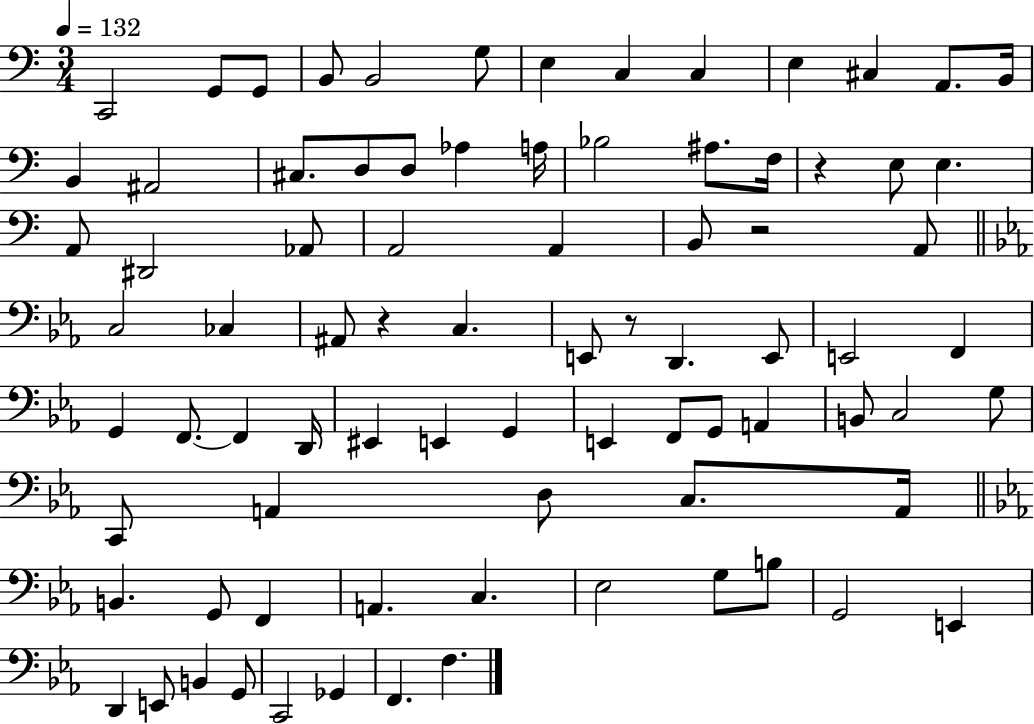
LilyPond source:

{
  \clef bass
  \numericTimeSignature
  \time 3/4
  \key c \major
  \tempo 4 = 132
  c,2 g,8 g,8 | b,8 b,2 g8 | e4 c4 c4 | e4 cis4 a,8. b,16 | \break b,4 ais,2 | cis8. d8 d8 aes4 a16 | bes2 ais8. f16 | r4 e8 e4. | \break a,8 dis,2 aes,8 | a,2 a,4 | b,8 r2 a,8 | \bar "||" \break \key c \minor c2 ces4 | ais,8 r4 c4. | e,8 r8 d,4. e,8 | e,2 f,4 | \break g,4 f,8.~ f,4 d,16 | eis,4 e,4 g,4 | e,4 f,8 g,8 a,4 | b,8 c2 g8 | \break c,8 a,4 d8 c8. a,16 | \bar "||" \break \key c \minor b,4. g,8 f,4 | a,4. c4. | ees2 g8 b8 | g,2 e,4 | \break d,4 e,8 b,4 g,8 | c,2 ges,4 | f,4. f4. | \bar "|."
}